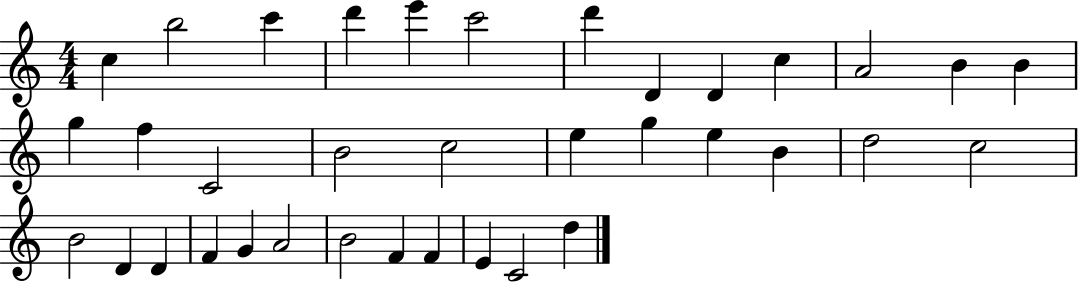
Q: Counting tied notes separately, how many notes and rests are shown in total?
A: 36